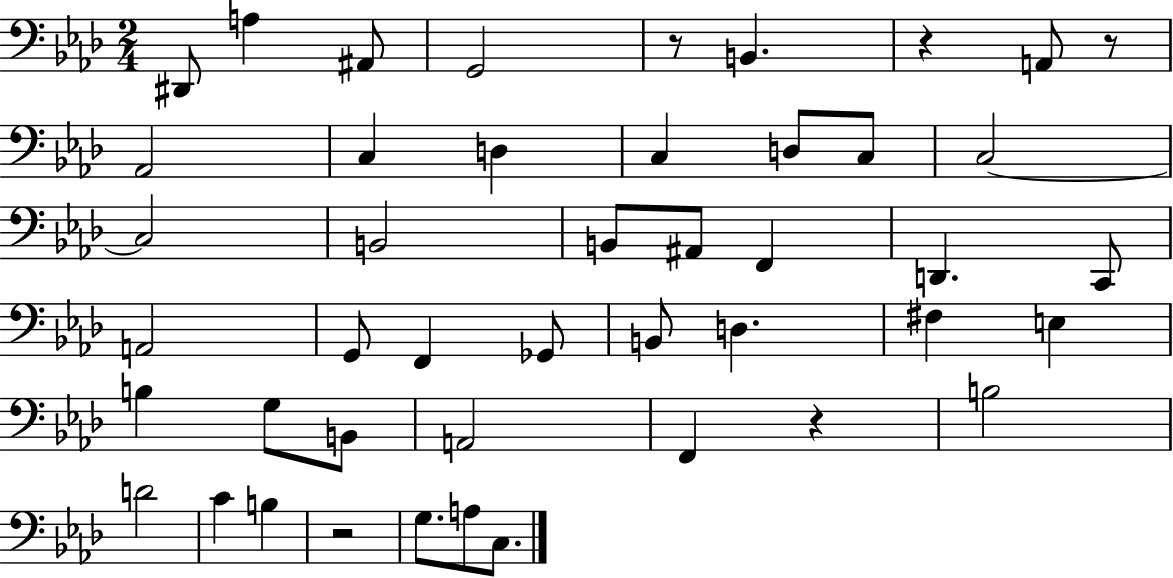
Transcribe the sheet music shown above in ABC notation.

X:1
T:
M:2/4
L:1/8
K:Ab clef=bass
^D,, =A,2 ^A,, | G,,4 | z =B,,3 | z2 =A,, z |
A,,4 | C,2 =D,2 | C,2 =D, C, | C,4- |
C,4 | =B,,4 | =B,, ^A,, F,,2 | =D,,3 C,, |
=A,,4 | G,, F,,2 _G,, | =B,, =D,3 | ^F,2 =E,2 |
=B,2 G, =B,, | =A,,4 | F,,2 z2 | =B,4 |
=D4 | C2 =B,2 | z4 | G,3/2 =A, C,3/2 |]